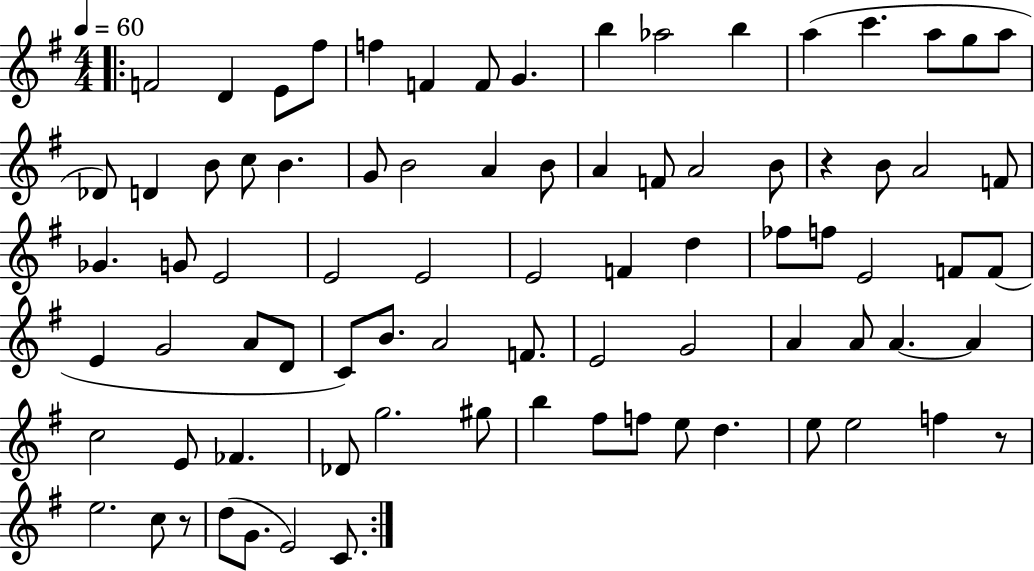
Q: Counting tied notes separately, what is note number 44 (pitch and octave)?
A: F4